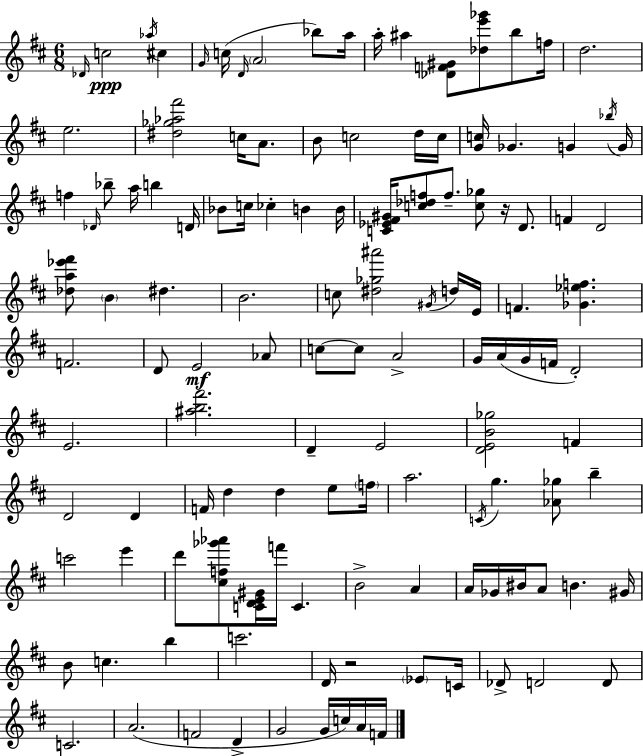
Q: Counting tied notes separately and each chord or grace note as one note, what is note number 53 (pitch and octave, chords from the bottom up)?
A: C5